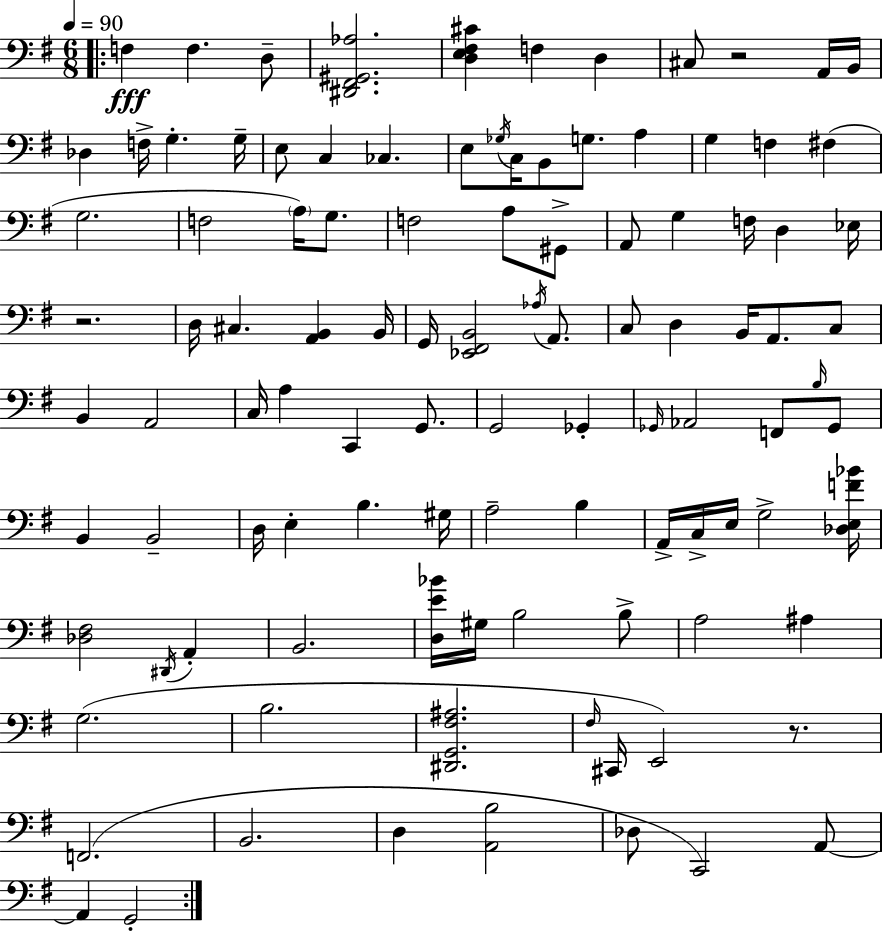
X:1
T:
M:6/8
L:1/8
Q:1/4=90
K:G clef=bass
|: !fff!=F,2 =F,3 !tenuto!D, | [^D,,F,,^G,,_A,]6 | [D,E,F,^C]2 =F,2 D,2 | ^C, z4 A,,/2 B,,/2 |
_D,2 !accent!=F,/2 .G,3 !tenuto!G,/2 | E, C,2 _C,3 | E, {/_G,/2} C,/2 B,, =G,3/2 A,2 | G,2 =F,2 (^F,2 |
G,6 | =F,4 A,/2) G,3/2 | =F,4 A, !accent!^G,, | A,, G,2 =F,/2 D,2 _E,/2 |
z6 | D,/2 ^C,3 [A,,B,,]2 B,,/2 | G,,/2 [_E,,F,,B,,]4 {/_A,/2} =A,,3/2 | C, D,2 B,,/2 A,,3/2 C, |
B,,2 A,,4 | C,/2 A,2 C,,2 G,,3/2 | G,,4 ._G,,2 | {_G,,/2} _A,,4 =F,, {B,/2} _G,, |
B,,2 !tenuto!B,,4 | D,/2 .E,2 B,3 ^G,/2 | !tenuto!A,4 B,2 | !accent!A,,/2 !accent!C,/2 E,/2 !accent!G,4 [_D,E,=F_B]/2 |
[_D,F,]4 {/^D,,/2} .A,,2 | B,,6 | [D,E_B]/2 ^G,/2 =B,4 !accent!=B, | A,4 ^A,2 |
(G,6 | B,6 | [^D,,G,,F,^A,]6 | {F,/2} ^C,,/2 E,,4) z3/2 |
(=F,,6 | B,,6 | D,2 [A,,B,]4 | _D, C,,4) A,,- |
A,,2 .G,,4 :|